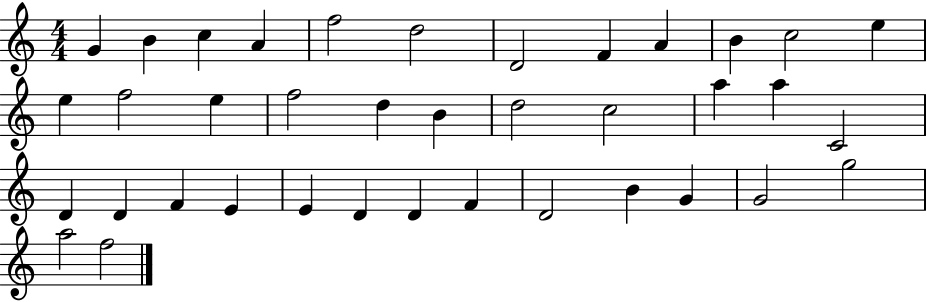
G4/q B4/q C5/q A4/q F5/h D5/h D4/h F4/q A4/q B4/q C5/h E5/q E5/q F5/h E5/q F5/h D5/q B4/q D5/h C5/h A5/q A5/q C4/h D4/q D4/q F4/q E4/q E4/q D4/q D4/q F4/q D4/h B4/q G4/q G4/h G5/h A5/h F5/h